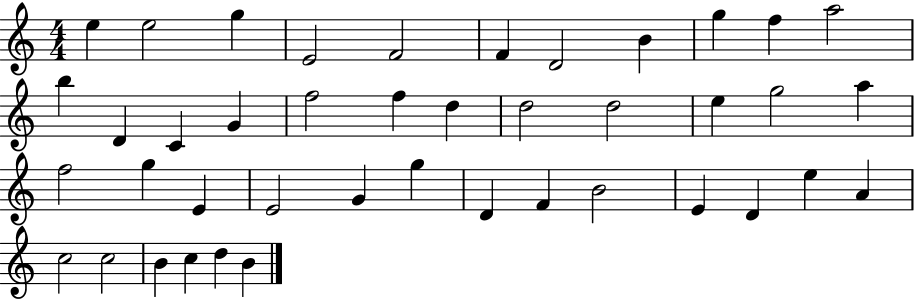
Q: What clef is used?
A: treble